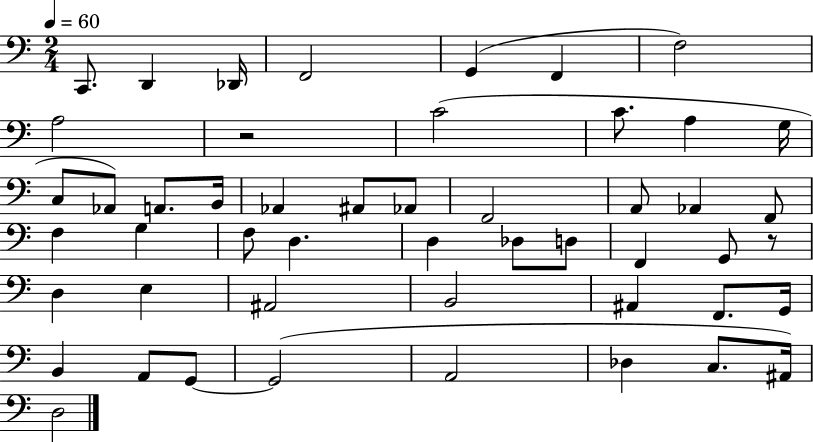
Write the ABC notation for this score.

X:1
T:
M:2/4
L:1/8
Q:1/4=60
K:C clef=bass
C,,3/2 D,,2 _D,,/2 | F,,4 | (G,,2 F,,2 | F,4) |
A,4 | z4 | (C4 | C3/2 A,2 G,/2 |
C, _A,,) =A,,3/2 B,,/2 | _A,,2 ^A,, _A,, | F,,4 | A,, _A,,2 F,, |
F,2 G,2 | F, D,3 | D,2 _D, =D, | F,,2 G,, z |
D,2 E,2 | ^A,,4 | B,,4 | ^A,,2 F,,3/2 G,,/2 |
B,,2 A,, G,,- | (G,,4 | A,,4 | _D,2 C,3/2 ^A,,/2) |
D,4 |]